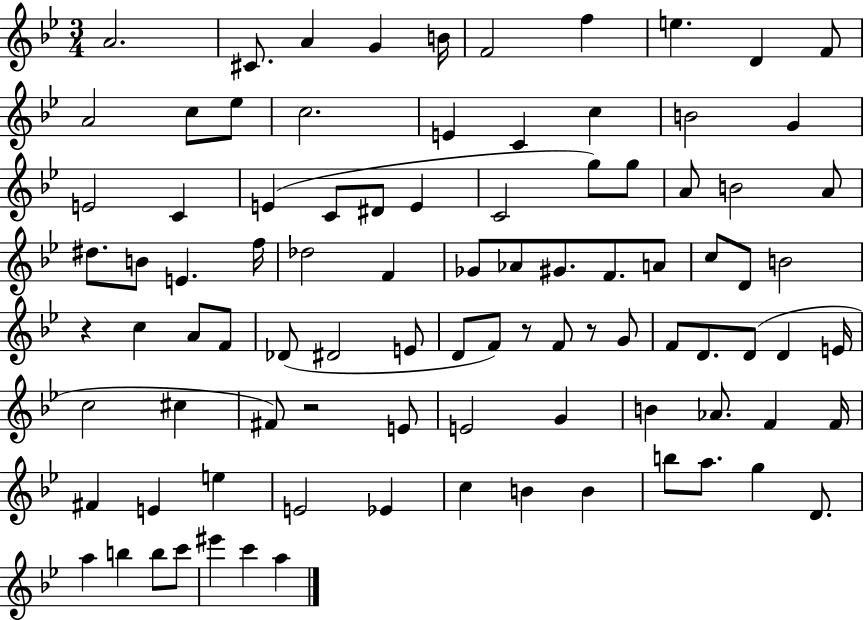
{
  \clef treble
  \numericTimeSignature
  \time 3/4
  \key bes \major
  a'2. | cis'8. a'4 g'4 b'16 | f'2 f''4 | e''4. d'4 f'8 | \break a'2 c''8 ees''8 | c''2. | e'4 c'4 c''4 | b'2 g'4 | \break e'2 c'4 | e'4( c'8 dis'8 e'4 | c'2 g''8) g''8 | a'8 b'2 a'8 | \break dis''8. b'8 e'4. f''16 | des''2 f'4 | ges'8 aes'8 gis'8. f'8. a'8 | c''8 d'8 b'2 | \break r4 c''4 a'8 f'8 | des'8( dis'2 e'8 | d'8 f'8) r8 f'8 r8 g'8 | f'8 d'8. d'8( d'4 e'16 | \break c''2 cis''4 | fis'8) r2 e'8 | e'2 g'4 | b'4 aes'8. f'4 f'16 | \break fis'4 e'4 e''4 | e'2 ees'4 | c''4 b'4 b'4 | b''8 a''8. g''4 d'8. | \break a''4 b''4 b''8 c'''8 | eis'''4 c'''4 a''4 | \bar "|."
}